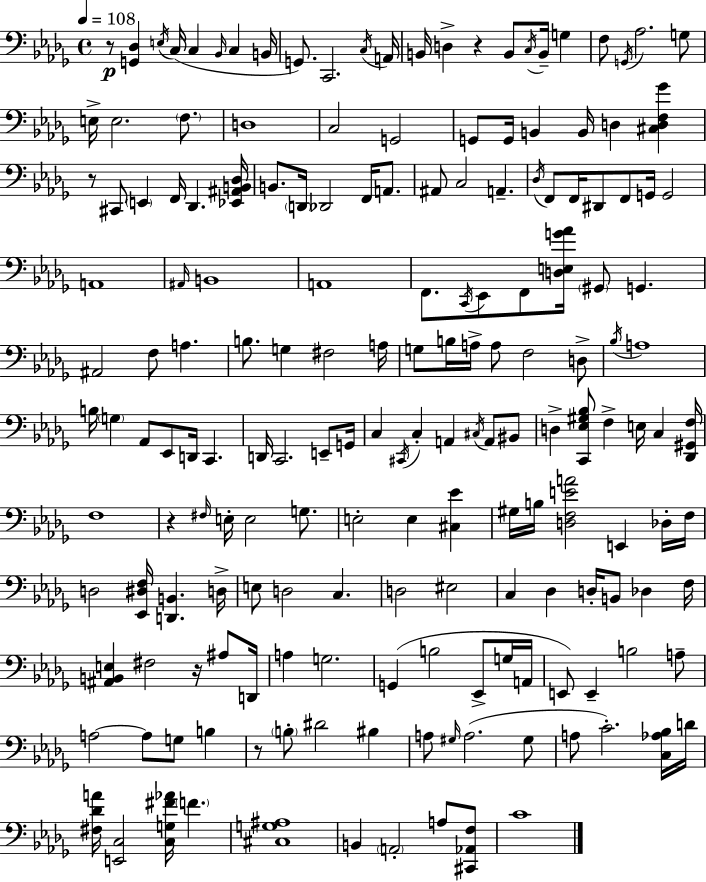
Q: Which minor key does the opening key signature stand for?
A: Bb minor